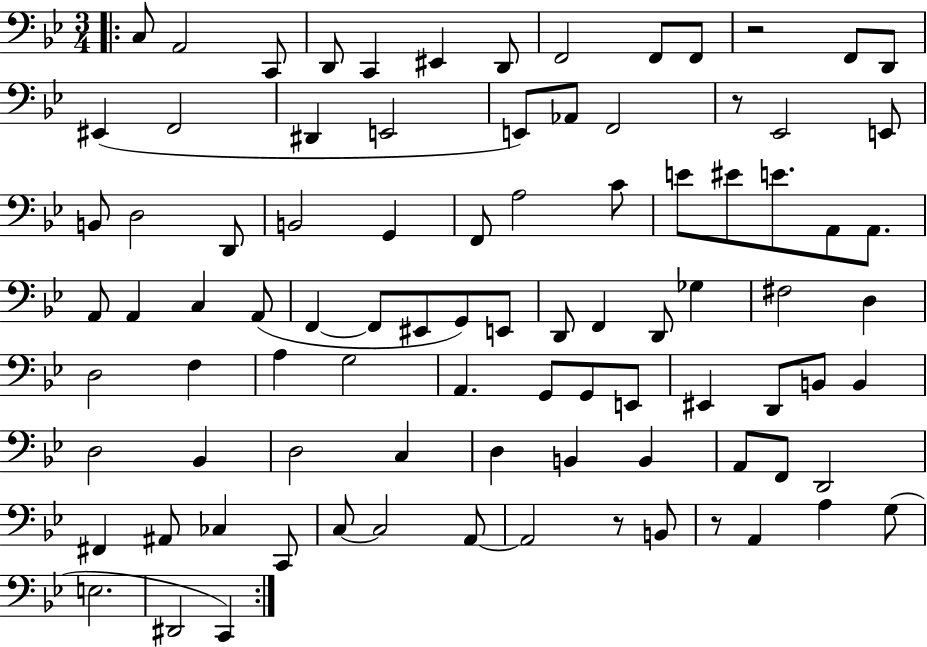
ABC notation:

X:1
T:
M:3/4
L:1/8
K:Bb clef=bass
|: C, A,,4 C,, | D,, C,,2 ^E,,2 D,, | F,,4 F,, F,, | z4 F,, D,, |
(^E,,2 F,,4 | ^D,,2 =E,,4 | =E,,) _A,, F,,4 | z E,,4 =E,, |
=B,, D,4 D,, | =B,,4 G,,2 | F,, A,4 C | =E ^E =E3/2 A,, A,,3/2 |
A,, A,,2 C,2 (A,, | F,,2- F,, ^E,, G,,) =E,, | D,, F,,2 D,, _G,2 | ^F,4 D,2 |
D,4 F,2 | A,2 G,4 | A,,3 G,, G,, =E,, | ^E,,2 D,, =B,, =B,,2 |
D,4 B,,2 | D,4 C,2 | D,2 =B,,2 =B,,2 | A,, F,, D,,4 |
^F,,2 ^A,, _C,2 =C,, | C,- C,4 A,,- | A,,4 z =B,, | z A,,2 A,2 (G, |
=E,6 | ^D,,4 C,,2) :|